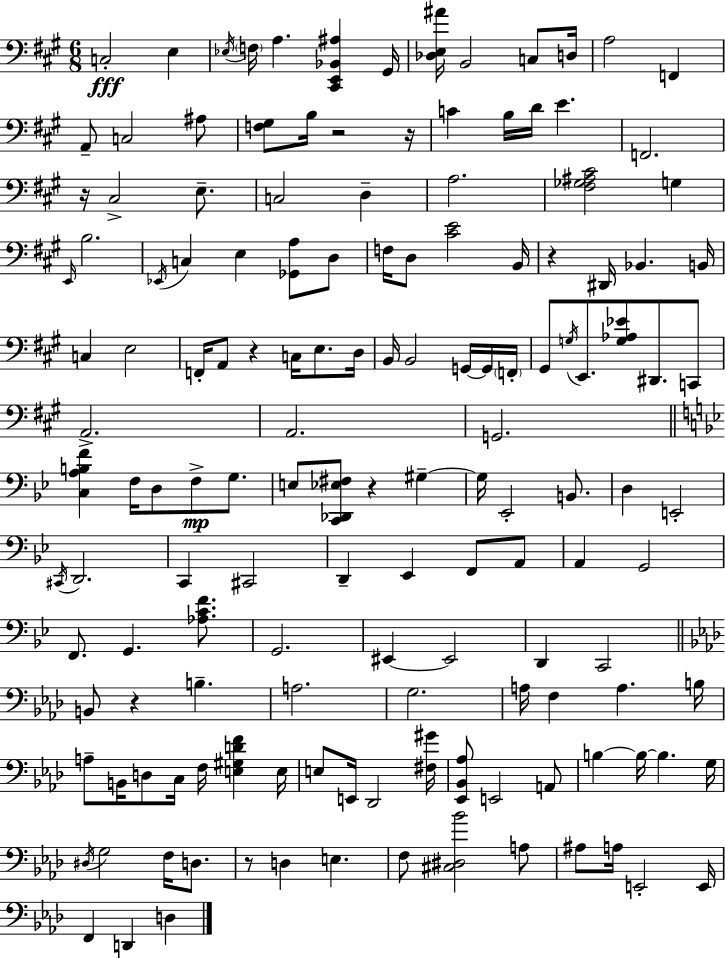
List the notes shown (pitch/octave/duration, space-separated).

C3/h E3/q {Eb3/s} F3/s A3/q. [C#2,E2,Bb2,A#3]/q G#2/s [Db3,E3,A#4]/s B2/h C3/e D3/s A3/h F2/q A2/e C3/h A#3/e [F3,G#3]/e B3/s R/h R/s C4/q B3/s D4/s E4/q. F2/h. R/s C#3/h E3/e. C3/h D3/q A3/h. [F#3,Gb3,A#3,C#4]/h G3/q {E2/s} B3/h. {Eb2/s} C3/q E3/q [Gb2,A3]/e D3/e F3/s D3/e [C#4,E4]/h B2/s R/q D#2/s Bb2/q. B2/s C3/q E3/h F2/s A2/e R/q C3/s E3/e. D3/s B2/s B2/h G2/s G2/s F2/s G#2/e {G3/s} E2/e. [G3,Ab3,Eb4]/e D#2/e. C2/e A2/h. A2/h. G2/h. [C3,A3,B3,F4]/q F3/s D3/e F3/e G3/e. E3/e [C2,Db2,Eb3,F#3]/e R/q G#3/q G#3/s Eb2/h B2/e. D3/q E2/h {C#2/s} D2/h. C2/q C#2/h D2/q Eb2/q F2/e A2/e A2/q G2/h F2/e. G2/q. [Ab3,C4,F4]/e. G2/h. E#2/q E#2/h D2/q C2/h B2/e R/q B3/q. A3/h. G3/h. A3/s F3/q A3/q. B3/s A3/e B2/s D3/e C3/s F3/s [E3,G#3,D4,F4]/q E3/s E3/e E2/s Db2/h [F#3,G#4]/s [Eb2,Bb2,Ab3]/e E2/h A2/e B3/q B3/s B3/q. G3/s {D#3/s} G3/h F3/s D3/e. R/e D3/q E3/q. F3/e [C#3,D#3,Bb4]/h A3/e A#3/e A3/s E2/h E2/s F2/q D2/q D3/q